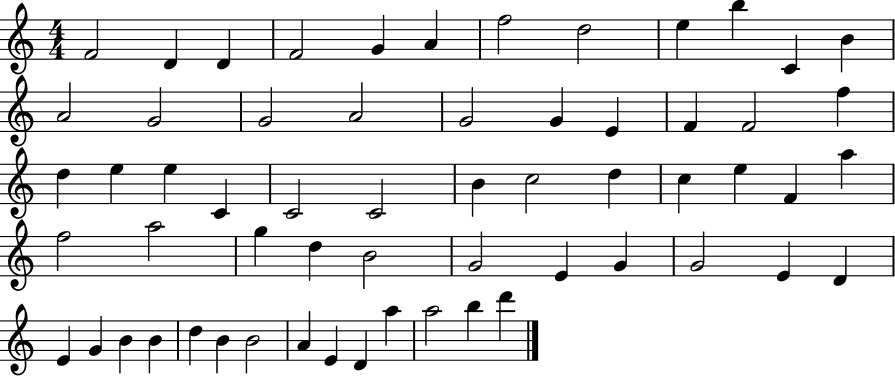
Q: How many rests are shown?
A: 0